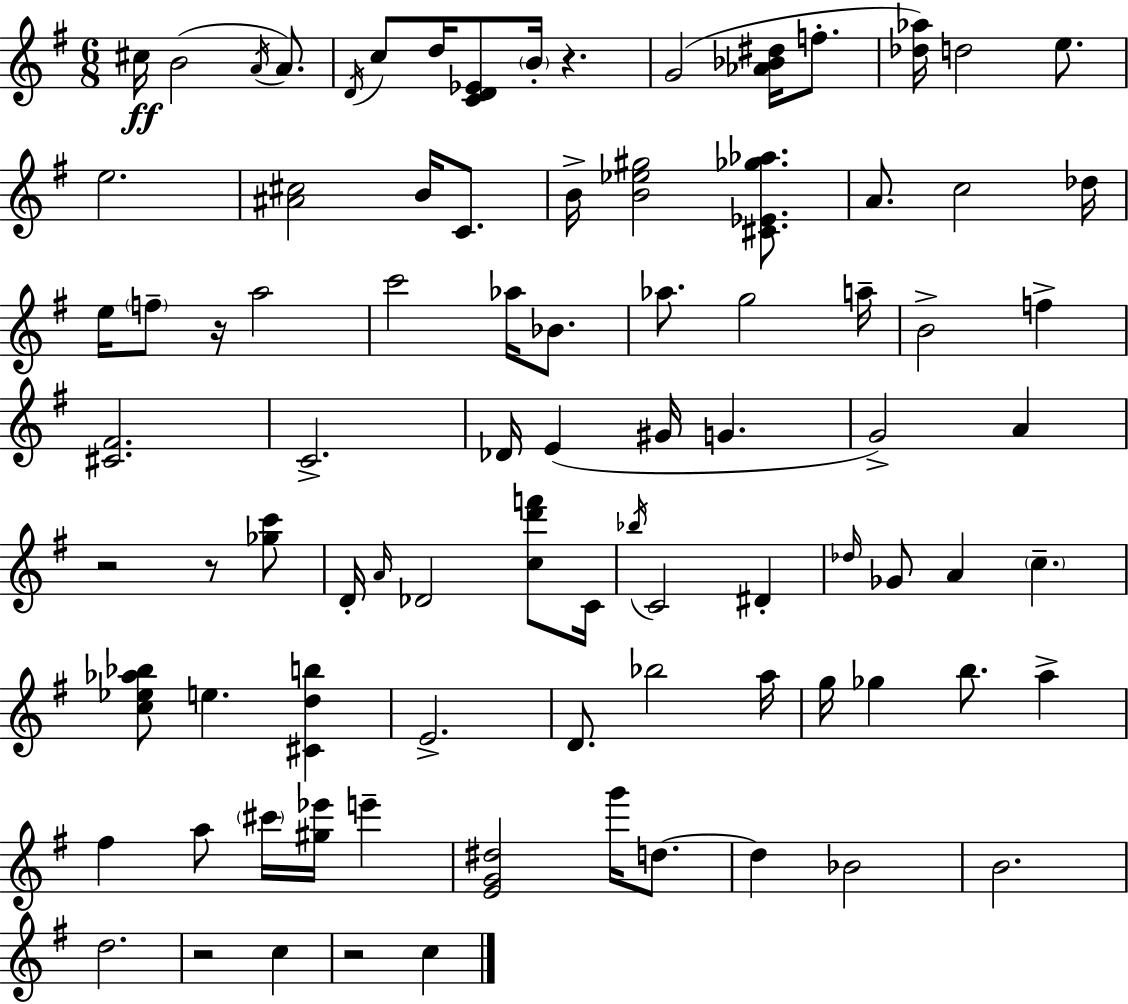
{
  \clef treble
  \numericTimeSignature
  \time 6/8
  \key g \major
  cis''16\ff b'2( \acciaccatura { a'16 } a'8.) | \acciaccatura { d'16 } c''8 d''16 <c' d' ees'>8 \parenthesize b'16-. r4. | g'2( <aes' bes' dis''>16 f''8.-. | <des'' aes''>16) d''2 e''8. | \break e''2. | <ais' cis''>2 b'16 c'8. | b'16-> <b' ees'' gis''>2 <cis' ees' ges'' aes''>8. | a'8. c''2 des''16 | \break e''16 \parenthesize f''8-- r16 a''2 | c'''2 aes''16 bes'8. | aes''8. g''2 a''16-- | b'2-> f''4-> | \break <cis' fis'>2. | c'2.-> | des'16 e'4( gis'16 g'4. | g'2->) a'4 | \break r2 r8 <ges'' c'''>8 | d'16-. \grace { a'16 } des'2 <c'' d''' f'''>8 c'16 | \acciaccatura { bes''16 } c'2 dis'4-. | \grace { des''16 } ges'8 a'4 \parenthesize c''4.-- | \break <c'' ees'' aes'' bes''>8 e''4. <cis' d'' b''>4 | e'2.-> | d'8. bes''2 a''16 | g''16 ges''4 b''8. a''4-> | \break fis''4 a''8 \parenthesize cis'''16 <gis'' ees'''>16 e'''4-- | <e' g' dis''>2 g'''16 d''8.~ | d''4 bes'2 | b'2. | \break d''2. | r2 c''4 | r2 c''4 | \bar "|."
}